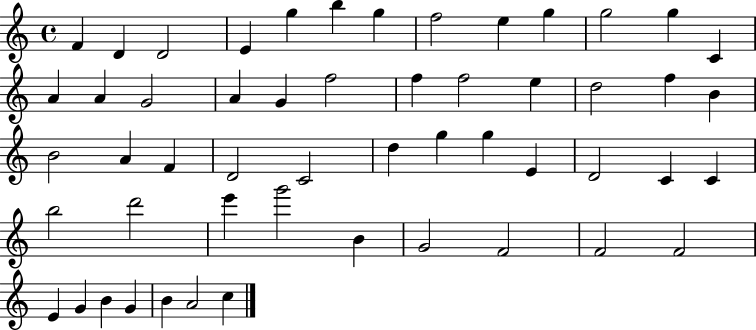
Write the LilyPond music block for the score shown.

{
  \clef treble
  \time 4/4
  \defaultTimeSignature
  \key c \major
  f'4 d'4 d'2 | e'4 g''4 b''4 g''4 | f''2 e''4 g''4 | g''2 g''4 c'4 | \break a'4 a'4 g'2 | a'4 g'4 f''2 | f''4 f''2 e''4 | d''2 f''4 b'4 | \break b'2 a'4 f'4 | d'2 c'2 | d''4 g''4 g''4 e'4 | d'2 c'4 c'4 | \break b''2 d'''2 | e'''4 g'''2 b'4 | g'2 f'2 | f'2 f'2 | \break e'4 g'4 b'4 g'4 | b'4 a'2 c''4 | \bar "|."
}